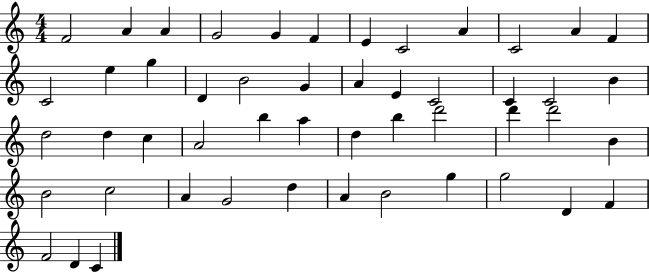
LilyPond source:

{
  \clef treble
  \numericTimeSignature
  \time 4/4
  \key c \major
  f'2 a'4 a'4 | g'2 g'4 f'4 | e'4 c'2 a'4 | c'2 a'4 f'4 | \break c'2 e''4 g''4 | d'4 b'2 g'4 | a'4 e'4 c'2 | c'4 c'2 b'4 | \break d''2 d''4 c''4 | a'2 b''4 a''4 | d''4 b''4 d'''2 | d'''4 d'''2 b'4 | \break b'2 c''2 | a'4 g'2 d''4 | a'4 b'2 g''4 | g''2 d'4 f'4 | \break f'2 d'4 c'4 | \bar "|."
}